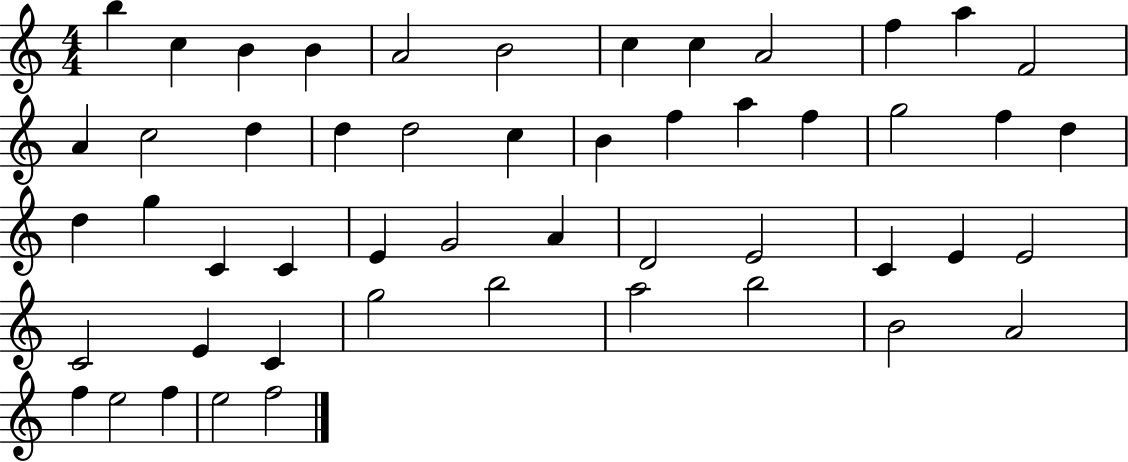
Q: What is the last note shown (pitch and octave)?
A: F5